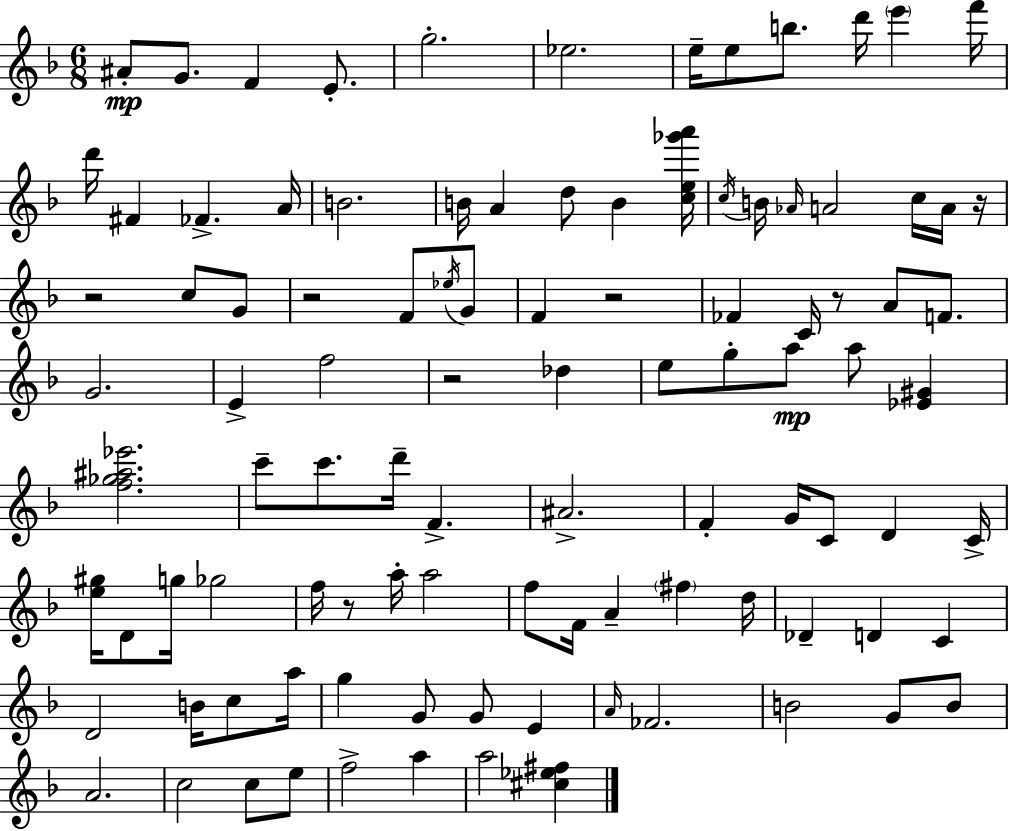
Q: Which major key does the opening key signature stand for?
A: F major